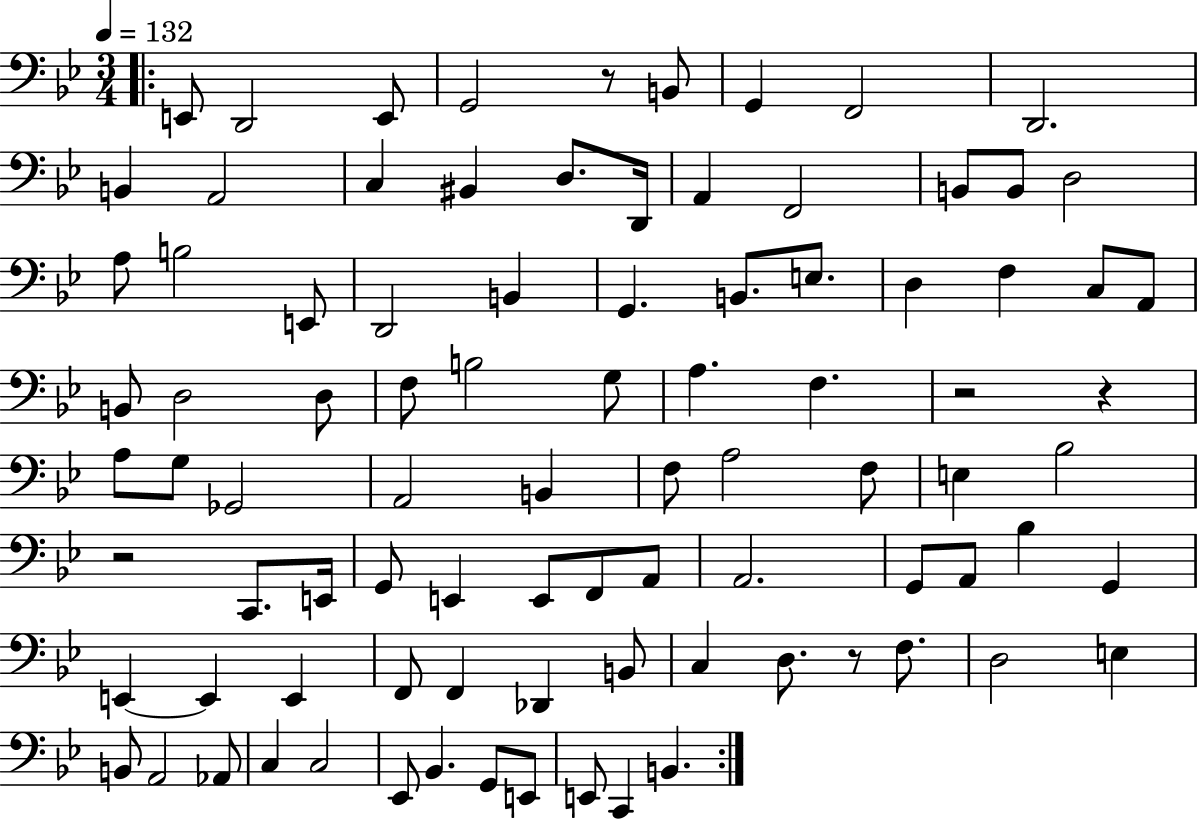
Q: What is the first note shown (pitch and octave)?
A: E2